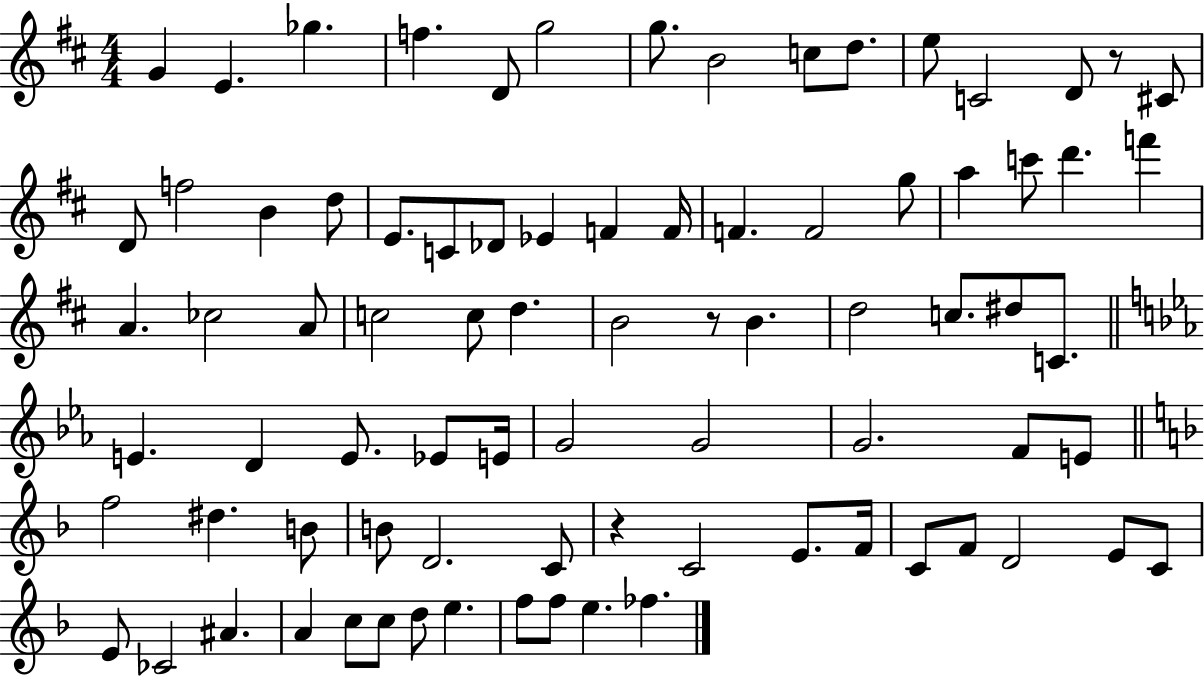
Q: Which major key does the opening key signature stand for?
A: D major